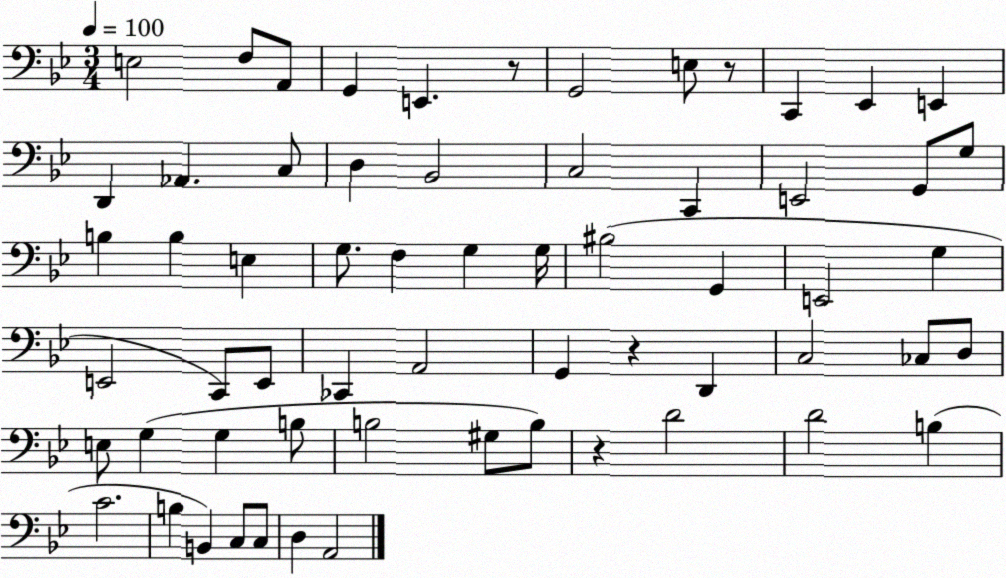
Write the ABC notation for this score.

X:1
T:
M:3/4
L:1/8
Q:1/4=100
K:Bb clef=bass
=E,4 F, A,, | G,,2 =E,,3 z | G,,4 =E, z | C,,2 E,,2 =E,,2 |
D,,2 _A,,3 C, | D,2 B,,4 | C,4 C,,2 | =E,,4 G,, G, |
=B,2 =B,2 =E,2 | G,3/2 F,2 G,2 G,/2 | (^B,4 G,,2 | =E,,4 G,2 |
=E,,4 C,,) =E,, | _C,,2 A,,4 | G,,2 z2 D,,2 | C,4 _C, D, |
=E, (G,2 G,2 =B, | =B,4 ^G, =B,) | z2 D4 | D4 (=B,2 |
C6 | =B,2 =B,,2) C, C, | D,2 A,,4 |]